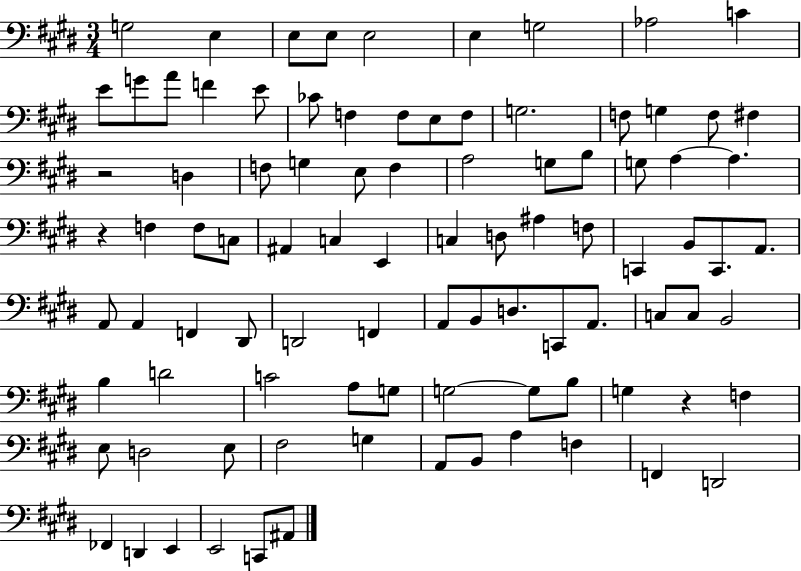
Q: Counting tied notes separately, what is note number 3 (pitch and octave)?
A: E3